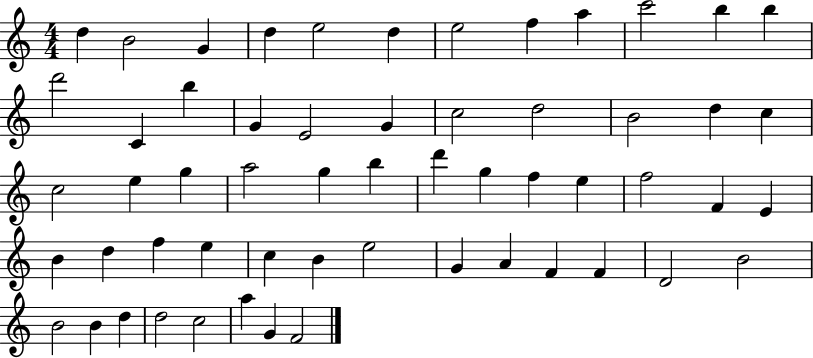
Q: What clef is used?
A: treble